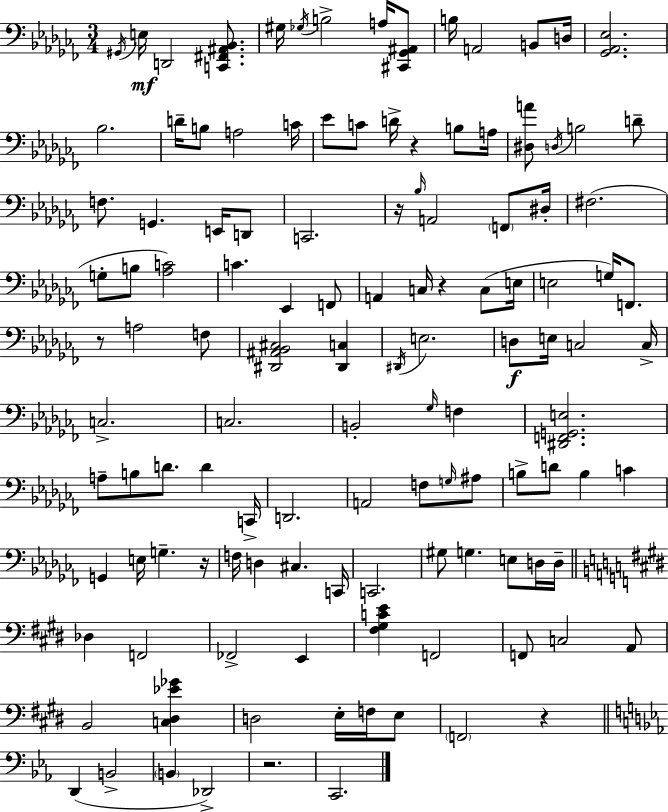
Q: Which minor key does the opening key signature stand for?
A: Ab minor